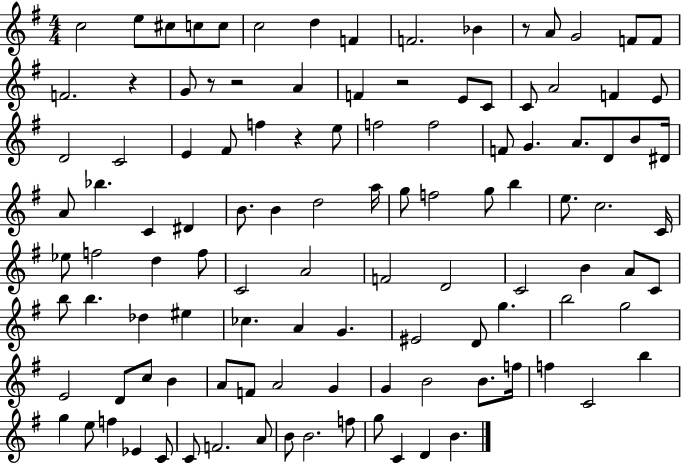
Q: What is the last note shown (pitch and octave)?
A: B4